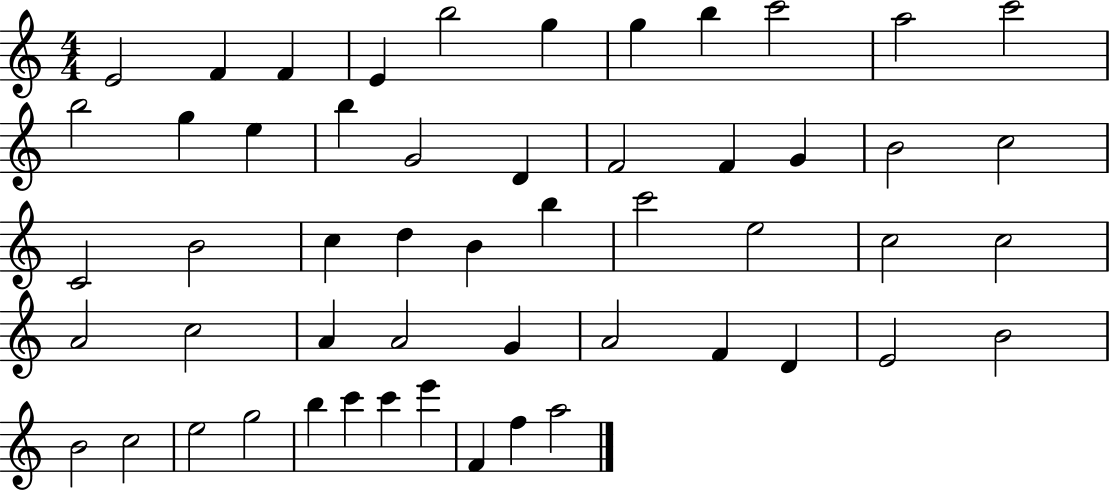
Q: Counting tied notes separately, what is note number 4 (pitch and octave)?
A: E4